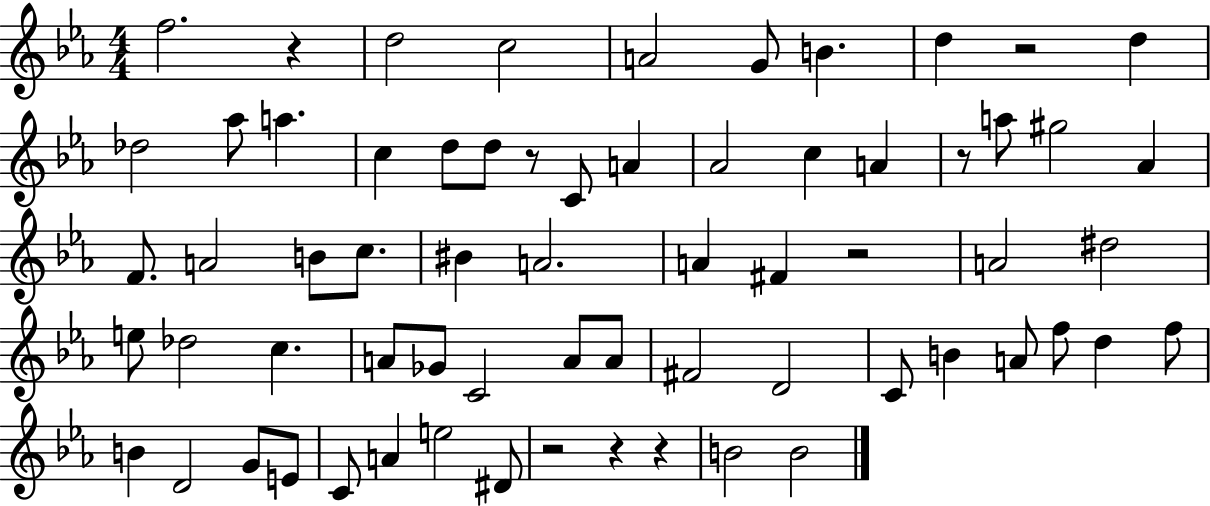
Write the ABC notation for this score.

X:1
T:
M:4/4
L:1/8
K:Eb
f6 z2 | d4 c4 | =A4 G =B3 | d2 z4 d2 |
_d4 a =a3 | c2 d d z C =A2 | A4 c2 =A2 | z =a ^g4 _A2 |
F3/2 =A4 =B c3/2 | ^B2 =A6 | =A2 ^F2 z4 | =A4 ^d4 |
=e _d4 c3 | =A _G C4 =A =A | ^F4 D4 | C =B2 =A f d2 f |
=B2 D4 G =E | C =A2 =e4 ^D | z4 z2 z2 | =B4 =B4 |]